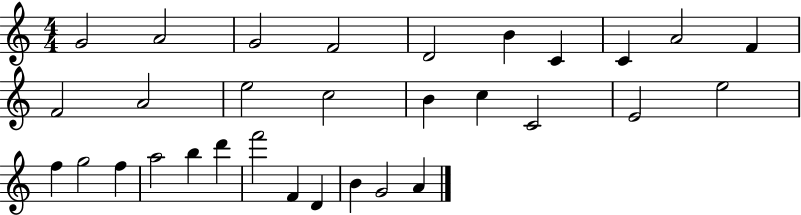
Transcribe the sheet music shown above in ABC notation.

X:1
T:
M:4/4
L:1/8
K:C
G4 A4 | G4 F4 | D4 B2 C2 | C2 A4 F2 |
F4 A4 | e4 c4 | B2 c2 C4 | E4 e4 |
f2 g4 f2 | a4 b2 d'2 | f'4 F2 D2 | B2 G4 A2 |]